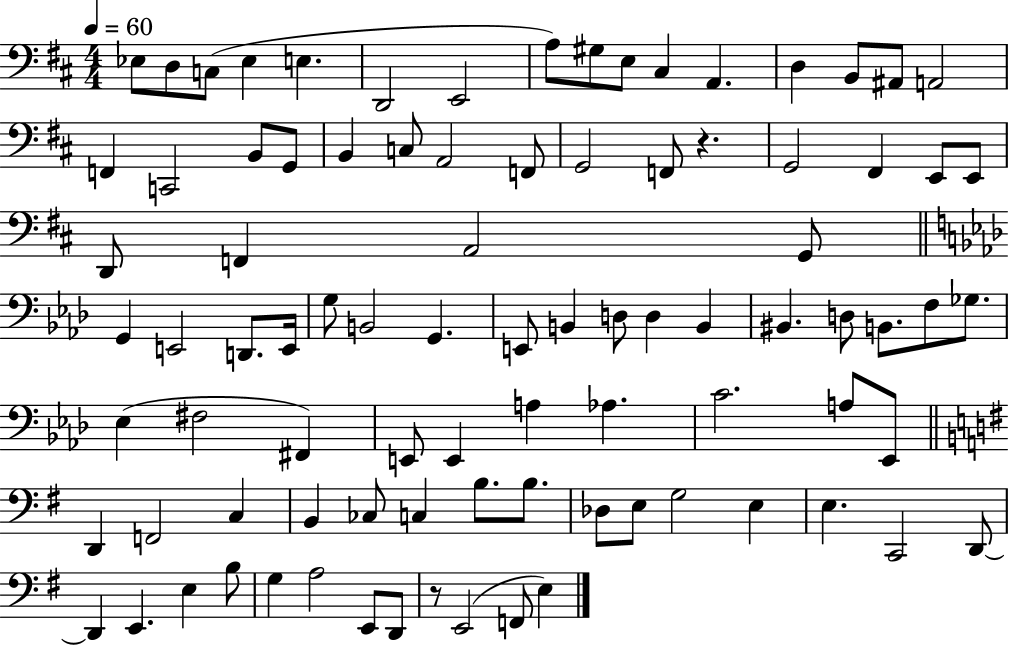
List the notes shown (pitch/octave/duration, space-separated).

Eb3/e D3/e C3/e Eb3/q E3/q. D2/h E2/h A3/e G#3/e E3/e C#3/q A2/q. D3/q B2/e A#2/e A2/h F2/q C2/h B2/e G2/e B2/q C3/e A2/h F2/e G2/h F2/e R/q. G2/h F#2/q E2/e E2/e D2/e F2/q A2/h G2/e G2/q E2/h D2/e. E2/s G3/e B2/h G2/q. E2/e B2/q D3/e D3/q B2/q B#2/q. D3/e B2/e. F3/e Gb3/e. Eb3/q F#3/h F#2/q E2/e E2/q A3/q Ab3/q. C4/h. A3/e Eb2/e D2/q F2/h C3/q B2/q Cb3/e C3/q B3/e. B3/e. Db3/e E3/e G3/h E3/q E3/q. C2/h D2/e D2/q E2/q. E3/q B3/e G3/q A3/h E2/e D2/e R/e E2/h F2/e E3/q